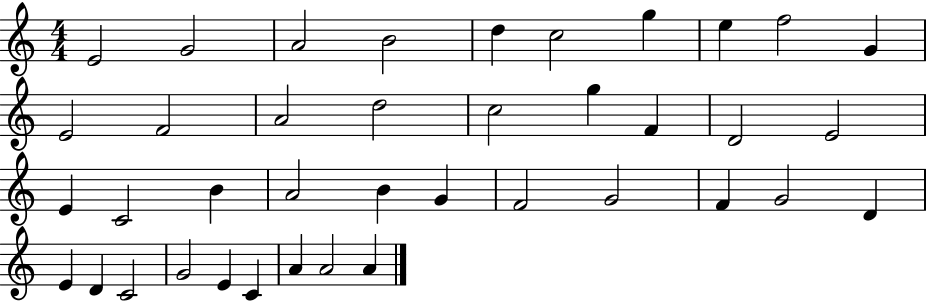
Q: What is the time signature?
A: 4/4